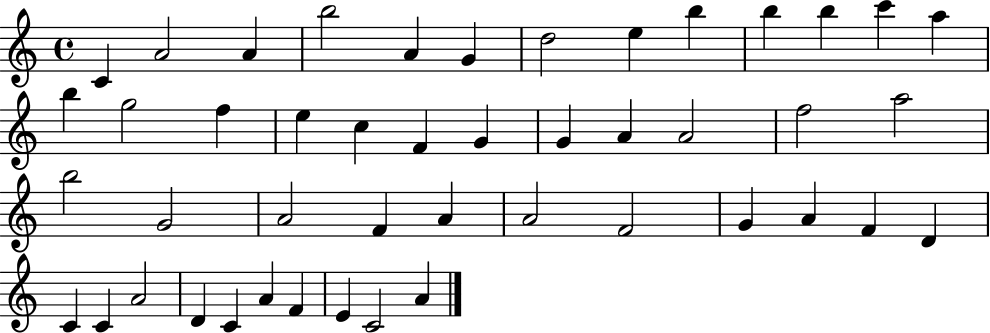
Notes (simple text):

C4/q A4/h A4/q B5/h A4/q G4/q D5/h E5/q B5/q B5/q B5/q C6/q A5/q B5/q G5/h F5/q E5/q C5/q F4/q G4/q G4/q A4/q A4/h F5/h A5/h B5/h G4/h A4/h F4/q A4/q A4/h F4/h G4/q A4/q F4/q D4/q C4/q C4/q A4/h D4/q C4/q A4/q F4/q E4/q C4/h A4/q